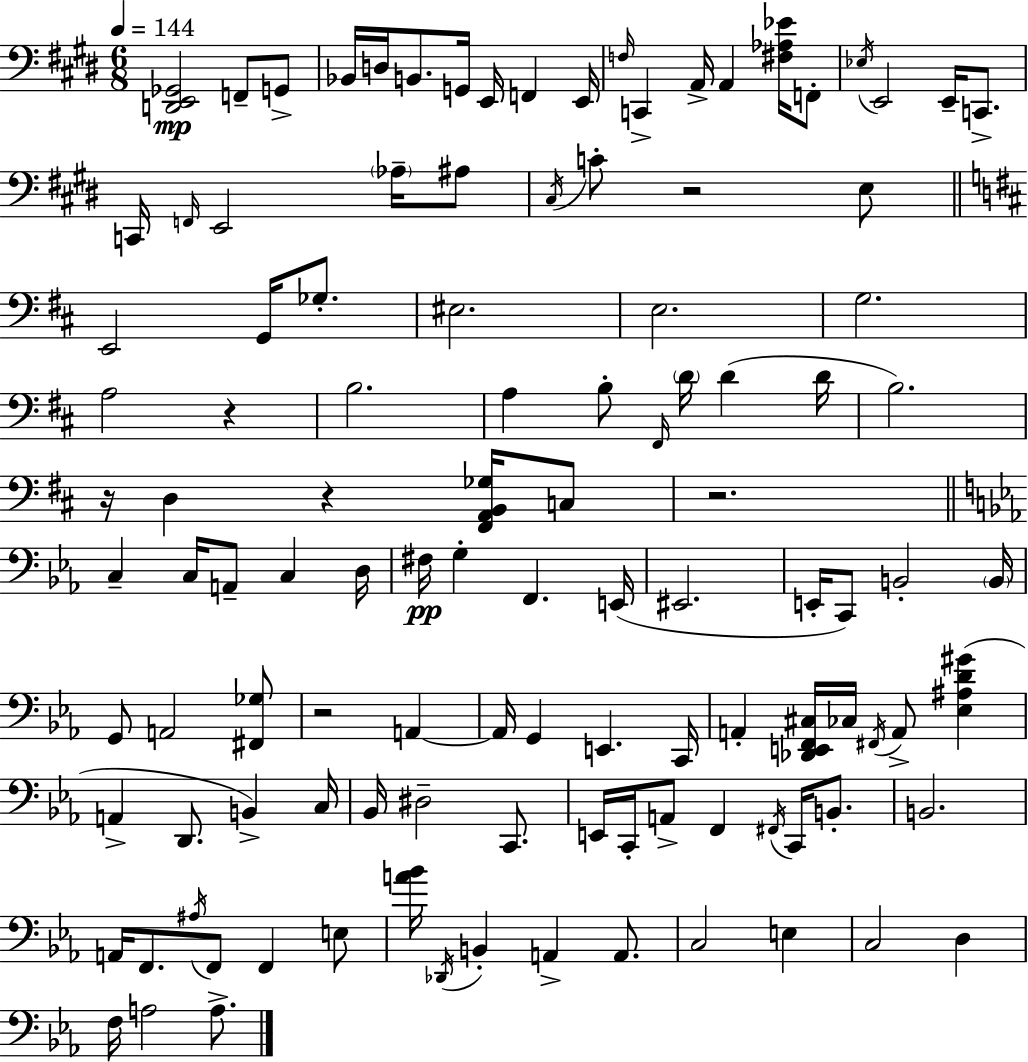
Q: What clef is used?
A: bass